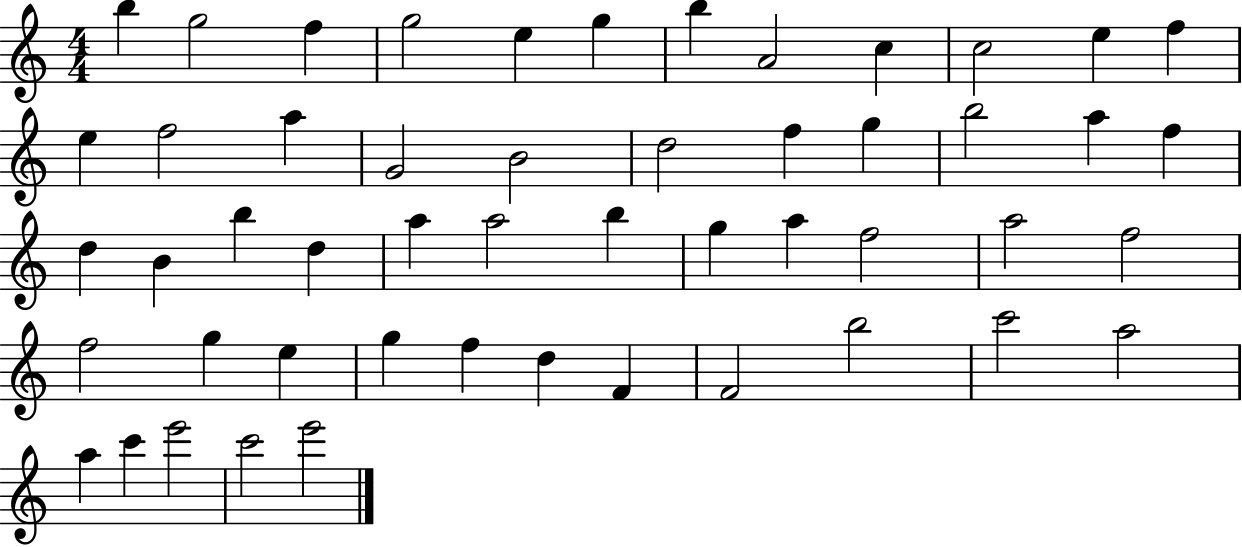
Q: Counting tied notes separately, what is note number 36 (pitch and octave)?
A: F5